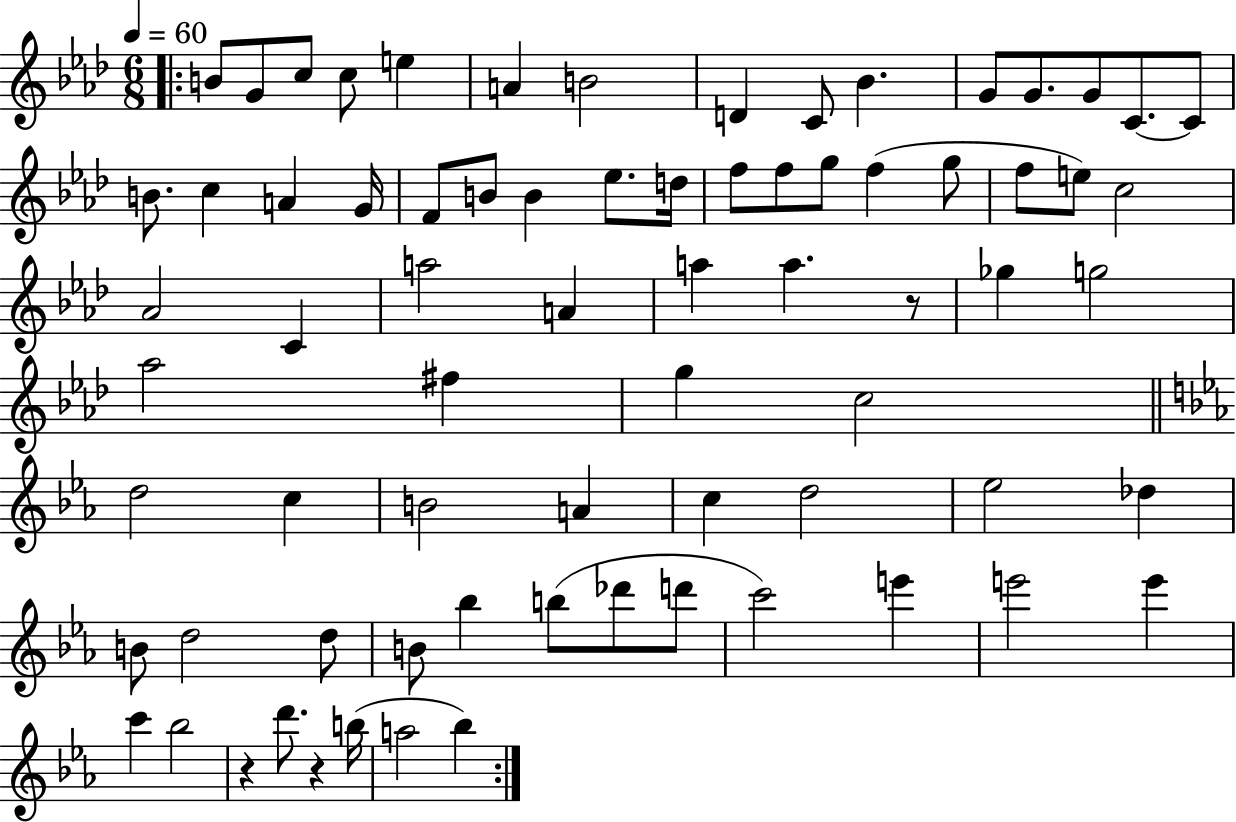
X:1
T:
M:6/8
L:1/8
Q:1/4=60
K:Ab
|: =B G c c =e2 | =A2 =B4 | =D2 C B3 | G G3/2 G C3/2- C |
=B3/2 c2 =A2 G/2 | F =B =B2 e3/2 =d/2 | f f g (f2 g | f =e) c4 |
A4 C2 | =a4 =A2 | =a2 =a3 z | _g2 =g4 |
a4 ^f2 | g2 c4 ||
K:Eb
d4 c2 | =B4 =A2 | c2 d4 | e4 _d2 |
=B d4 d | =B _b2 (=b _d' =d' | c'4) =e'2 | =e'4 =e'2 |
c'2 b4 | z2 d'3/2 z2 (=b/2 | =a4 b2) :|